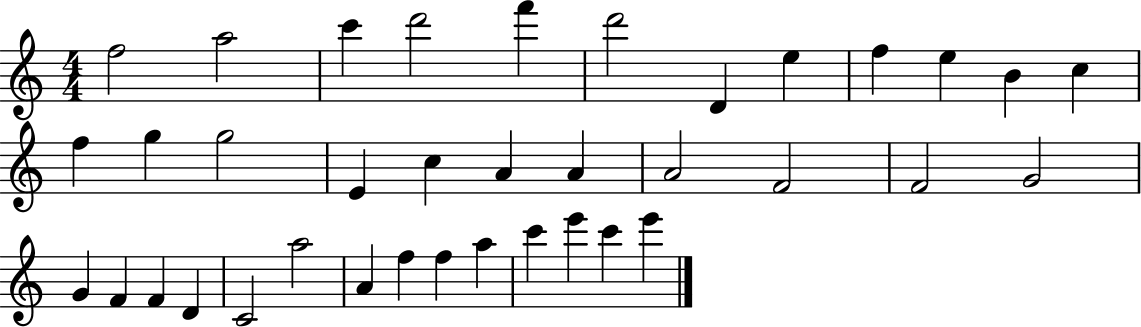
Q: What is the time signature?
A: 4/4